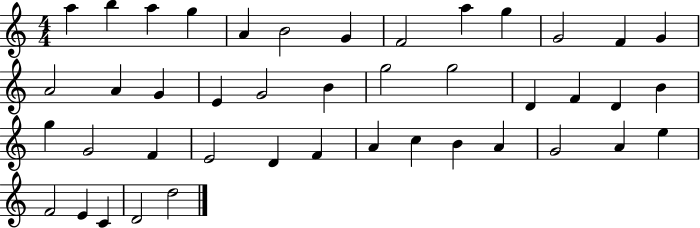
{
  \clef treble
  \numericTimeSignature
  \time 4/4
  \key c \major
  a''4 b''4 a''4 g''4 | a'4 b'2 g'4 | f'2 a''4 g''4 | g'2 f'4 g'4 | \break a'2 a'4 g'4 | e'4 g'2 b'4 | g''2 g''2 | d'4 f'4 d'4 b'4 | \break g''4 g'2 f'4 | e'2 d'4 f'4 | a'4 c''4 b'4 a'4 | g'2 a'4 e''4 | \break f'2 e'4 c'4 | d'2 d''2 | \bar "|."
}